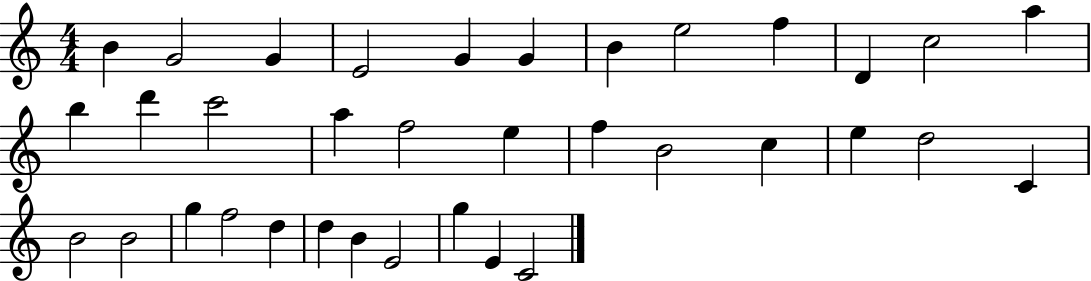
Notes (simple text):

B4/q G4/h G4/q E4/h G4/q G4/q B4/q E5/h F5/q D4/q C5/h A5/q B5/q D6/q C6/h A5/q F5/h E5/q F5/q B4/h C5/q E5/q D5/h C4/q B4/h B4/h G5/q F5/h D5/q D5/q B4/q E4/h G5/q E4/q C4/h